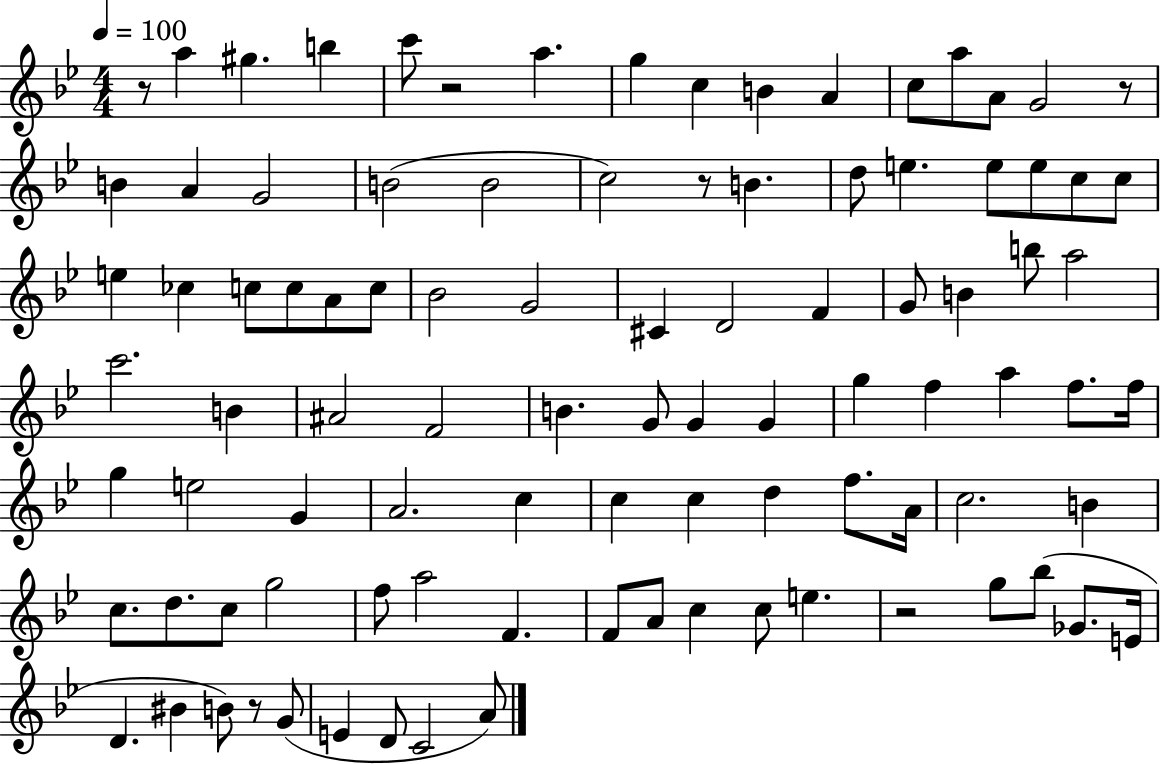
{
  \clef treble
  \numericTimeSignature
  \time 4/4
  \key bes \major
  \tempo 4 = 100
  r8 a''4 gis''4. b''4 | c'''8 r2 a''4. | g''4 c''4 b'4 a'4 | c''8 a''8 a'8 g'2 r8 | \break b'4 a'4 g'2 | b'2( b'2 | c''2) r8 b'4. | d''8 e''4. e''8 e''8 c''8 c''8 | \break e''4 ces''4 c''8 c''8 a'8 c''8 | bes'2 g'2 | cis'4 d'2 f'4 | g'8 b'4 b''8 a''2 | \break c'''2. b'4 | ais'2 f'2 | b'4. g'8 g'4 g'4 | g''4 f''4 a''4 f''8. f''16 | \break g''4 e''2 g'4 | a'2. c''4 | c''4 c''4 d''4 f''8. a'16 | c''2. b'4 | \break c''8. d''8. c''8 g''2 | f''8 a''2 f'4. | f'8 a'8 c''4 c''8 e''4. | r2 g''8 bes''8( ges'8. e'16 | \break d'4. bis'4 b'8) r8 g'8( | e'4 d'8 c'2 a'8) | \bar "|."
}